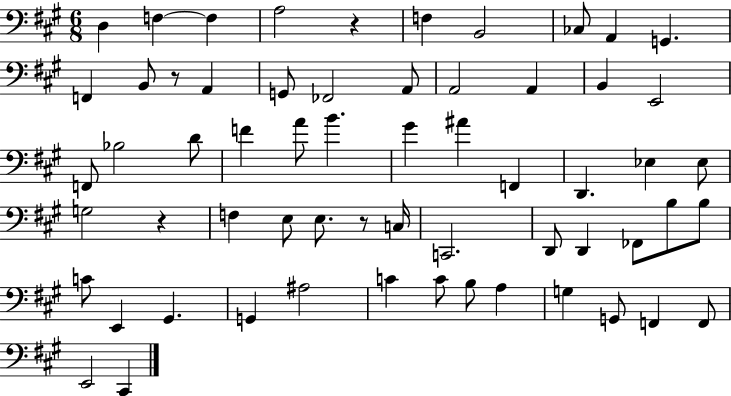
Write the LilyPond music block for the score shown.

{
  \clef bass
  \numericTimeSignature
  \time 6/8
  \key a \major
  d4 f4~ f4 | a2 r4 | f4 b,2 | ces8 a,4 g,4. | \break f,4 b,8 r8 a,4 | g,8 fes,2 a,8 | a,2 a,4 | b,4 e,2 | \break f,8 bes2 d'8 | f'4 a'8 b'4. | gis'4 ais'4 f,4 | d,4. ees4 ees8 | \break g2 r4 | f4 e8 e8. r8 c16 | c,2. | d,8 d,4 fes,8 b8 b8 | \break c'8 e,4 gis,4. | g,4 ais2 | c'4 c'8 b8 a4 | g4 g,8 f,4 f,8 | \break e,2 cis,4 | \bar "|."
}